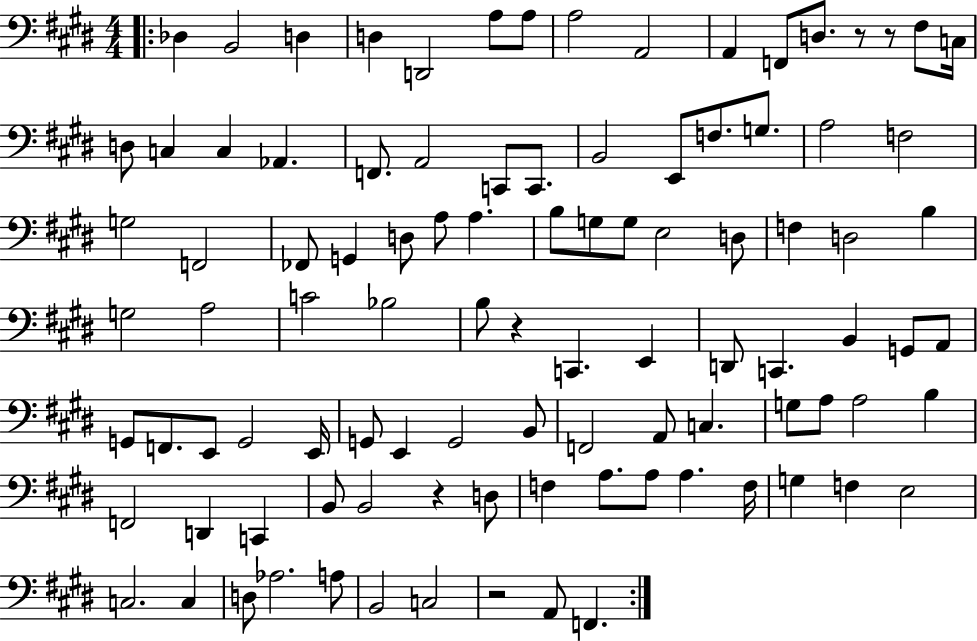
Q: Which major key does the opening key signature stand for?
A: E major